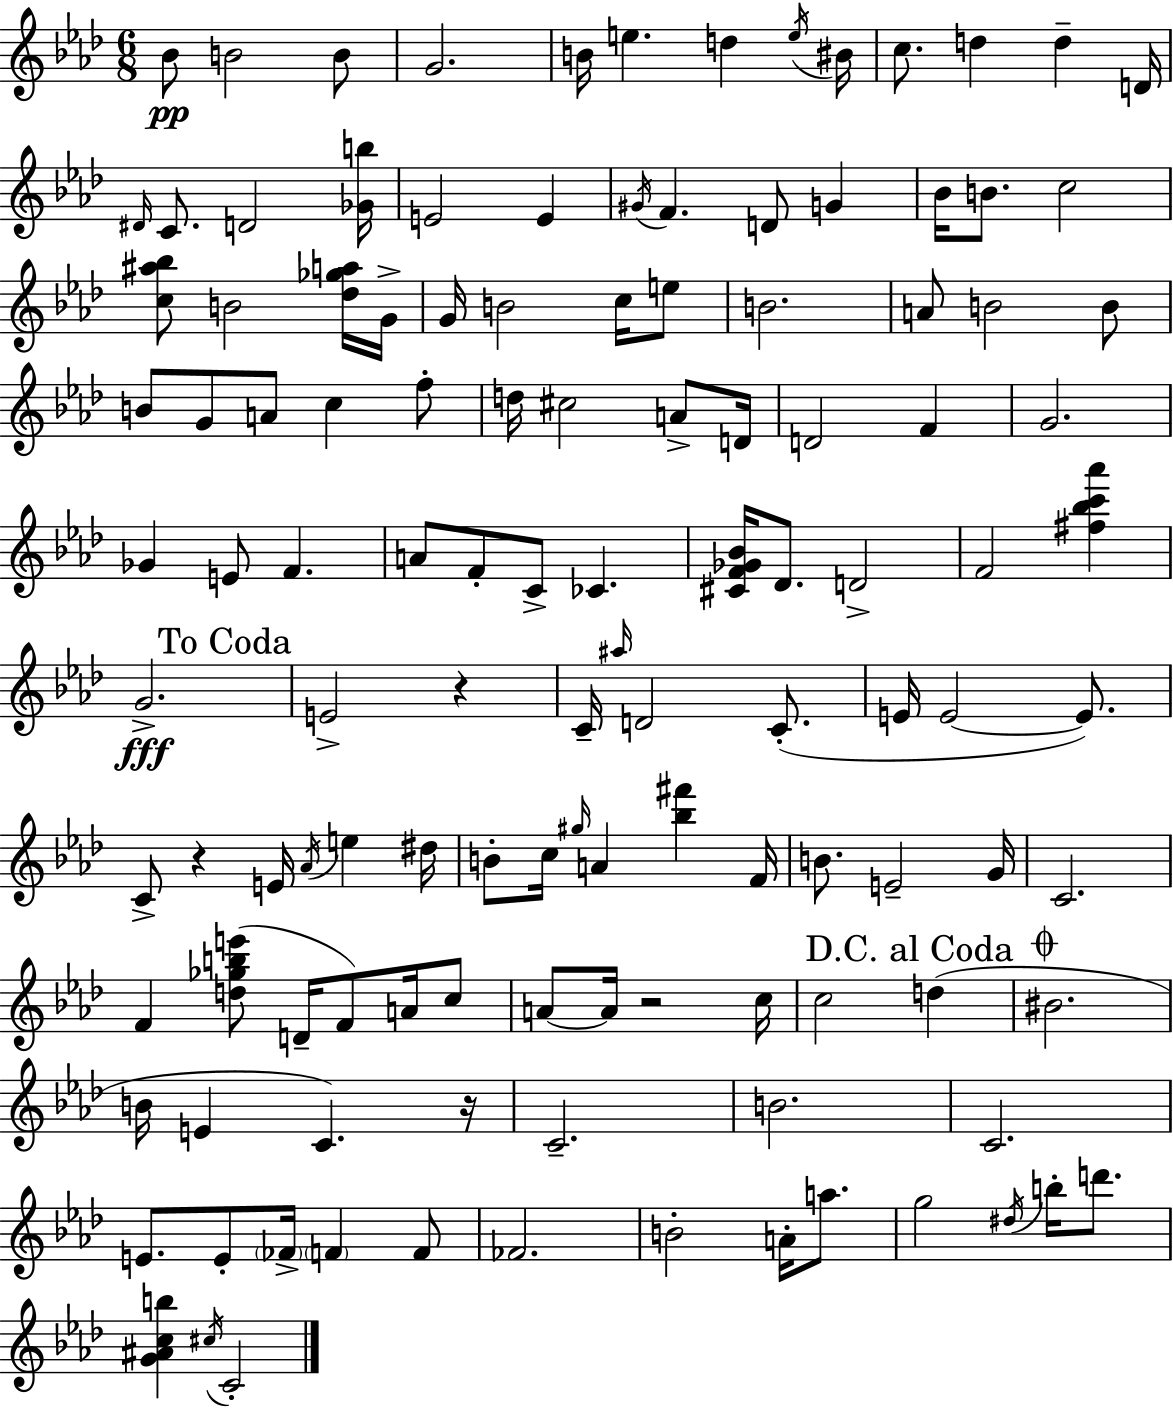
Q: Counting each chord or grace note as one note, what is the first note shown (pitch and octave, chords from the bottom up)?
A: Bb4